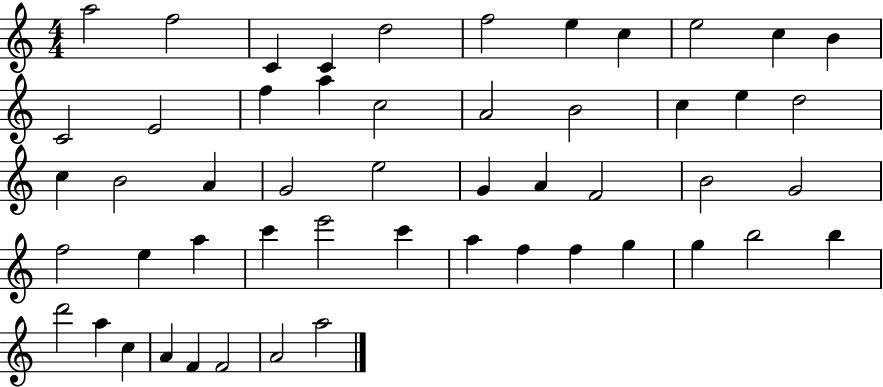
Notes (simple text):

A5/h F5/h C4/q C4/q D5/h F5/h E5/q C5/q E5/h C5/q B4/q C4/h E4/h F5/q A5/q C5/h A4/h B4/h C5/q E5/q D5/h C5/q B4/h A4/q G4/h E5/h G4/q A4/q F4/h B4/h G4/h F5/h E5/q A5/q C6/q E6/h C6/q A5/q F5/q F5/q G5/q G5/q B5/h B5/q D6/h A5/q C5/q A4/q F4/q F4/h A4/h A5/h